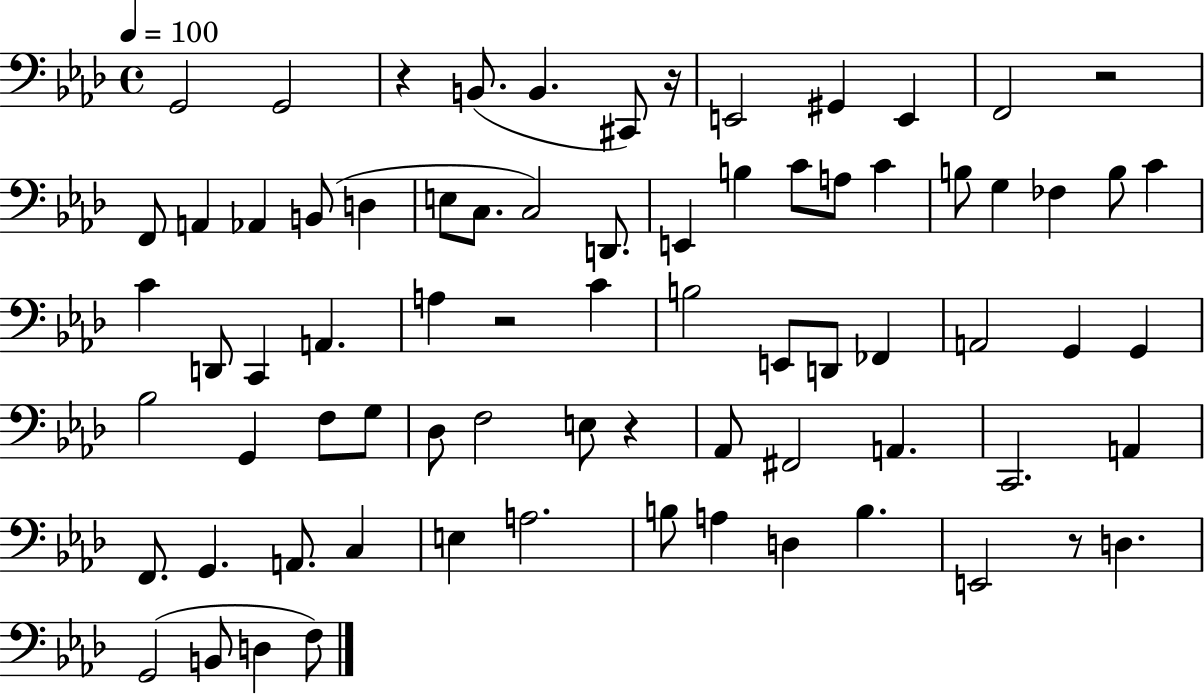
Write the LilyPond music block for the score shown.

{
  \clef bass
  \time 4/4
  \defaultTimeSignature
  \key aes \major
  \tempo 4 = 100
  g,2 g,2 | r4 b,8.( b,4. cis,8) r16 | e,2 gis,4 e,4 | f,2 r2 | \break f,8 a,4 aes,4 b,8( d4 | e8 c8. c2) d,8. | e,4 b4 c'8 a8 c'4 | b8 g4 fes4 b8 c'4 | \break c'4 d,8 c,4 a,4. | a4 r2 c'4 | b2 e,8 d,8 fes,4 | a,2 g,4 g,4 | \break bes2 g,4 f8 g8 | des8 f2 e8 r4 | aes,8 fis,2 a,4. | c,2. a,4 | \break f,8. g,4. a,8. c4 | e4 a2. | b8 a4 d4 b4. | e,2 r8 d4. | \break g,2( b,8 d4 f8) | \bar "|."
}